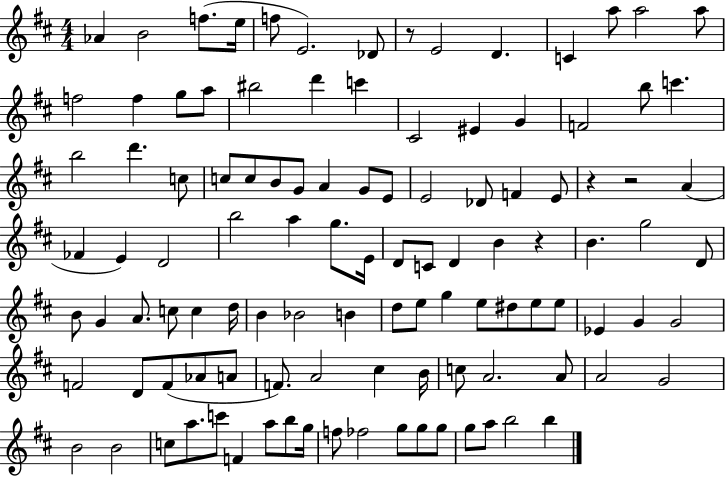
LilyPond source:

{
  \clef treble
  \numericTimeSignature
  \time 4/4
  \key d \major
  aes'4 b'2 f''8.( e''16 | f''8 e'2.) des'8 | r8 e'2 d'4. | c'4 a''8 a''2 a''8 | \break f''2 f''4 g''8 a''8 | bis''2 d'''4 c'''4 | cis'2 eis'4 g'4 | f'2 b''8 c'''4. | \break b''2 d'''4. c''8 | c''8 c''8 b'8 g'8 a'4 g'8 e'8 | e'2 des'8 f'4 e'8 | r4 r2 a'4( | \break fes'4 e'4) d'2 | b''2 a''4 g''8. e'16 | d'8 c'8 d'4 b'4 r4 | b'4. g''2 d'8 | \break b'8 g'4 a'8. c''8 c''4 d''16 | b'4 bes'2 b'4 | d''8 e''8 g''4 e''8 dis''8 e''8 e''8 | ees'4 g'4 g'2 | \break f'2 d'8 f'8( aes'8 a'8 | f'8.) a'2 cis''4 b'16 | c''8 a'2. a'8 | a'2 g'2 | \break b'2 b'2 | c''8 a''8. c'''8 f'4 a''8 b''8 g''16 | f''8 fes''2 g''8 g''8 g''8 | g''8 a''8 b''2 b''4 | \break \bar "|."
}